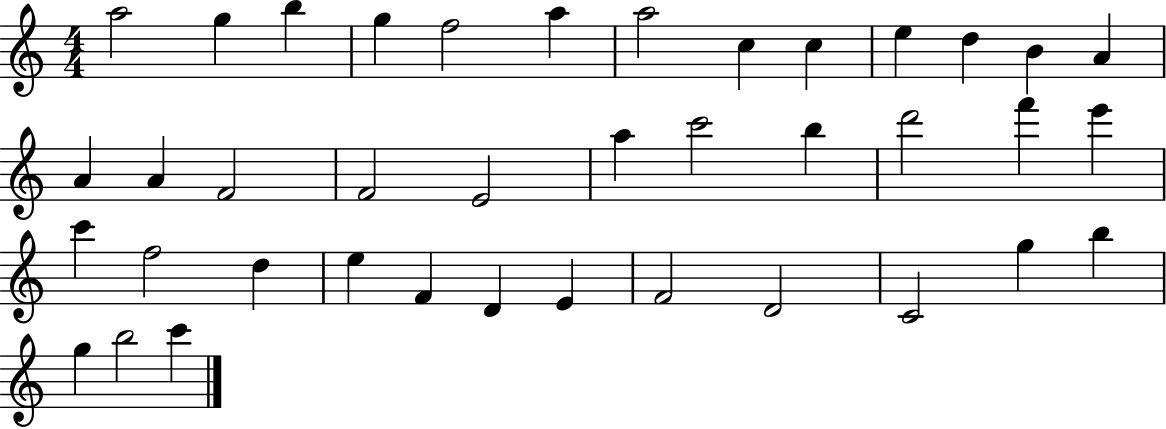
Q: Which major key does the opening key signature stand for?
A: C major